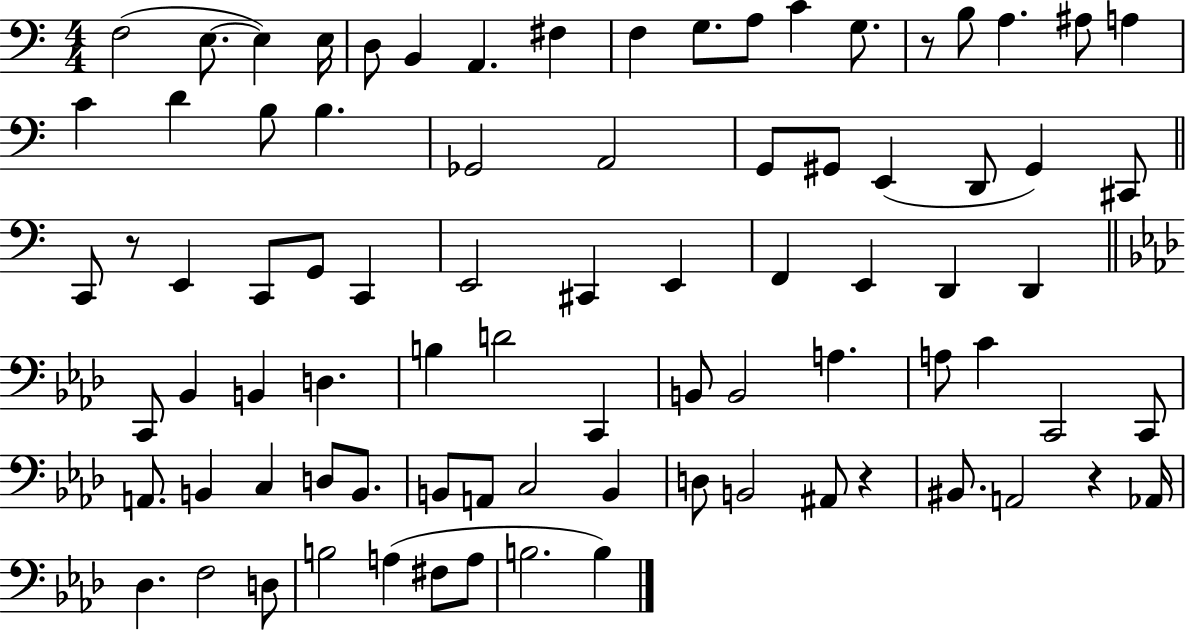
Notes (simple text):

F3/h E3/e. E3/q E3/s D3/e B2/q A2/q. F#3/q F3/q G3/e. A3/e C4/q G3/e. R/e B3/e A3/q. A#3/e A3/q C4/q D4/q B3/e B3/q. Gb2/h A2/h G2/e G#2/e E2/q D2/e G#2/q C#2/e C2/e R/e E2/q C2/e G2/e C2/q E2/h C#2/q E2/q F2/q E2/q D2/q D2/q C2/e Bb2/q B2/q D3/q. B3/q D4/h C2/q B2/e B2/h A3/q. A3/e C4/q C2/h C2/e A2/e. B2/q C3/q D3/e B2/e. B2/e A2/e C3/h B2/q D3/e B2/h A#2/e R/q B#2/e. A2/h R/q Ab2/s Db3/q. F3/h D3/e B3/h A3/q F#3/e A3/e B3/h. B3/q